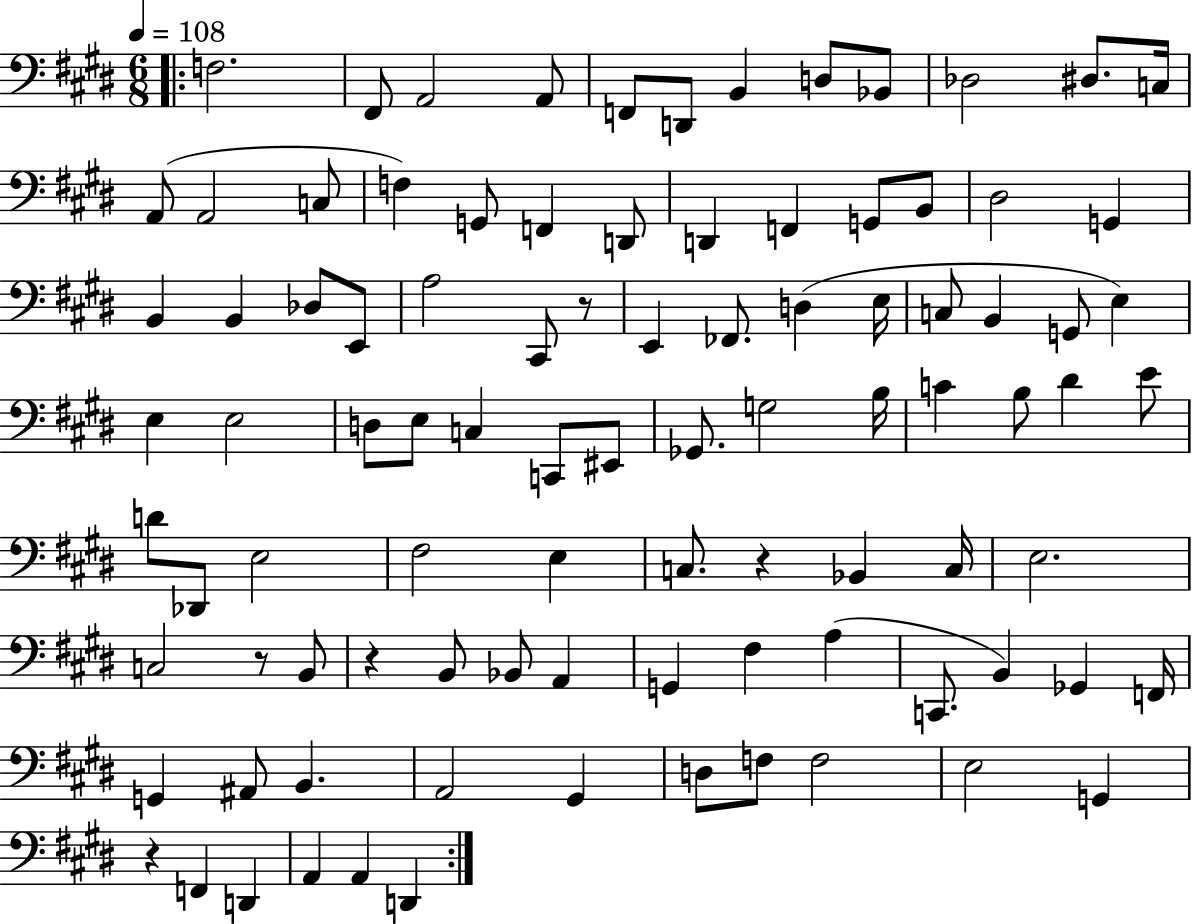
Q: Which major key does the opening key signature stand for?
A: E major